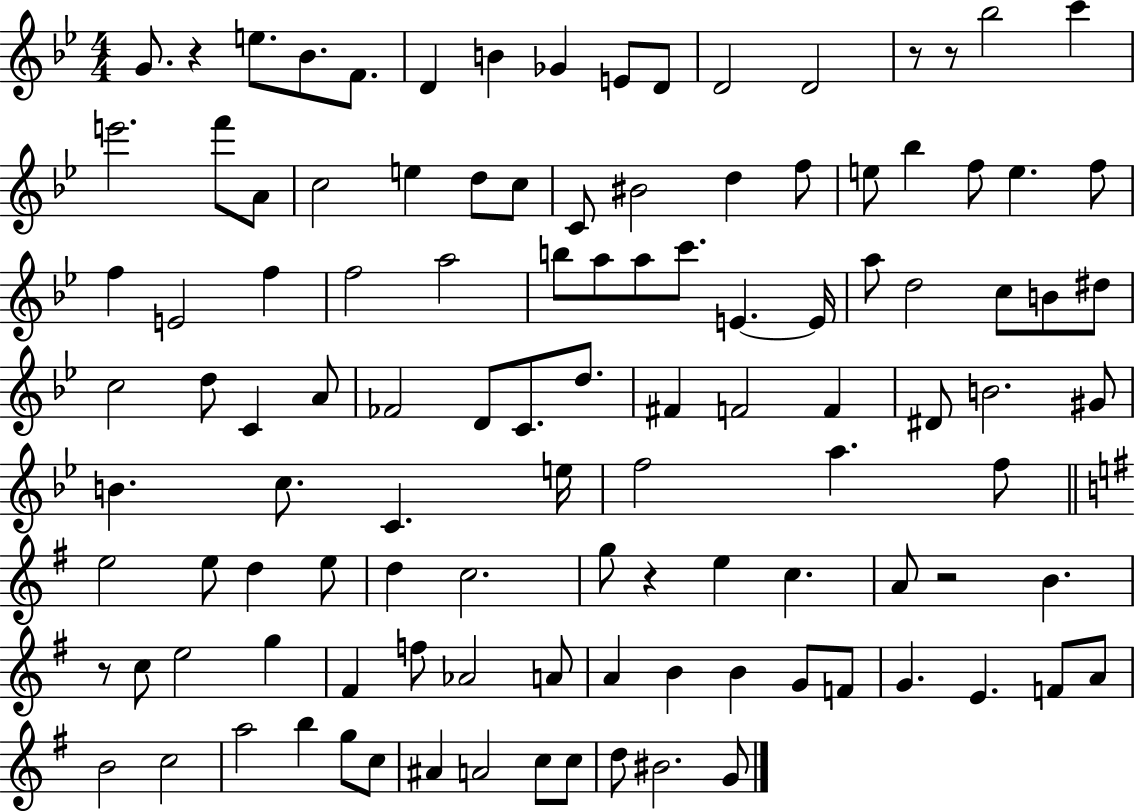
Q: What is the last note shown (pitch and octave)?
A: G4